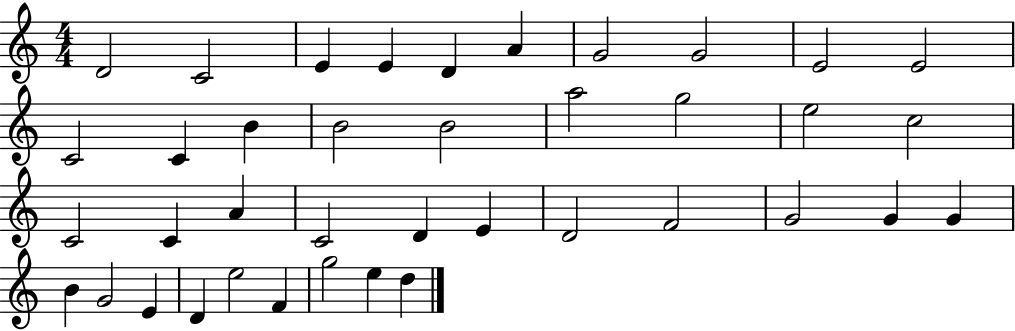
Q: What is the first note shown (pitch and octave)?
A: D4